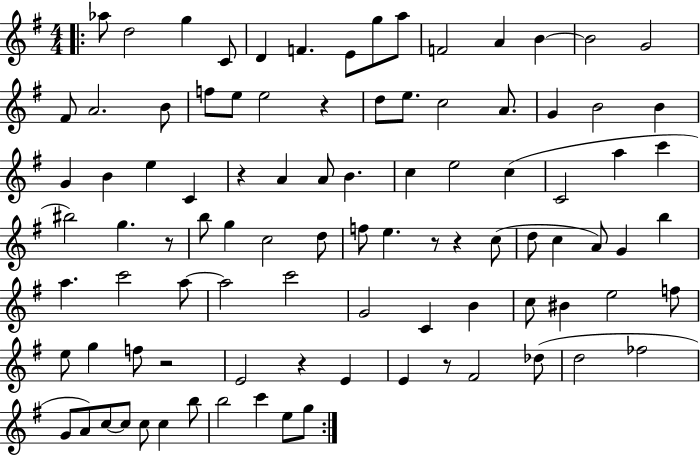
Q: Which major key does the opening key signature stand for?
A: G major